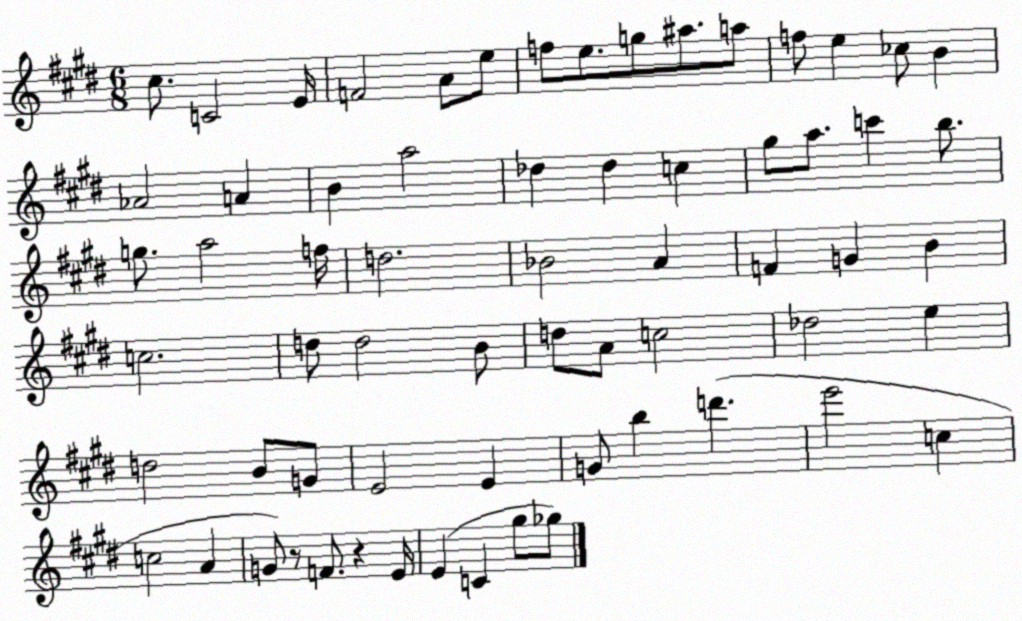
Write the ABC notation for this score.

X:1
T:
M:6/8
L:1/8
K:E
c3/2 =C4 E/2 | =F4 A e | =f e3/2 =g ^a3/2 =a | =f e2 _c B2 |
_A4 =A2 | B2 a4 | _d2 _d2 =c2 | g a3/2 =c'2 b3/2 |
=g3/2 a4 =f/2 | =d6 | _B4 A2 | =F2 =G2 B2 |
=c6 | =d =d4 B | =d A =c4 | _d4 e2 |
=d4 B =G | E4 E2 | =G b2 (=d'3 | e'4 =c2 |
=c4 A2 | =G) z =F3/2 z2 E/2 | (E2 =C2 g _g) |]